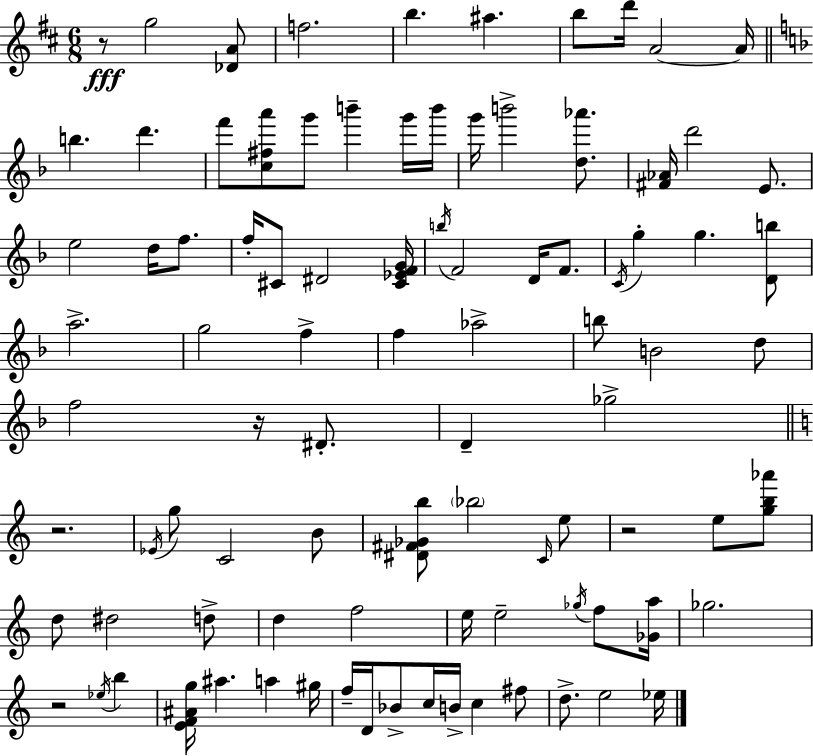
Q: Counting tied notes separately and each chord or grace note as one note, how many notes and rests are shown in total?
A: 92